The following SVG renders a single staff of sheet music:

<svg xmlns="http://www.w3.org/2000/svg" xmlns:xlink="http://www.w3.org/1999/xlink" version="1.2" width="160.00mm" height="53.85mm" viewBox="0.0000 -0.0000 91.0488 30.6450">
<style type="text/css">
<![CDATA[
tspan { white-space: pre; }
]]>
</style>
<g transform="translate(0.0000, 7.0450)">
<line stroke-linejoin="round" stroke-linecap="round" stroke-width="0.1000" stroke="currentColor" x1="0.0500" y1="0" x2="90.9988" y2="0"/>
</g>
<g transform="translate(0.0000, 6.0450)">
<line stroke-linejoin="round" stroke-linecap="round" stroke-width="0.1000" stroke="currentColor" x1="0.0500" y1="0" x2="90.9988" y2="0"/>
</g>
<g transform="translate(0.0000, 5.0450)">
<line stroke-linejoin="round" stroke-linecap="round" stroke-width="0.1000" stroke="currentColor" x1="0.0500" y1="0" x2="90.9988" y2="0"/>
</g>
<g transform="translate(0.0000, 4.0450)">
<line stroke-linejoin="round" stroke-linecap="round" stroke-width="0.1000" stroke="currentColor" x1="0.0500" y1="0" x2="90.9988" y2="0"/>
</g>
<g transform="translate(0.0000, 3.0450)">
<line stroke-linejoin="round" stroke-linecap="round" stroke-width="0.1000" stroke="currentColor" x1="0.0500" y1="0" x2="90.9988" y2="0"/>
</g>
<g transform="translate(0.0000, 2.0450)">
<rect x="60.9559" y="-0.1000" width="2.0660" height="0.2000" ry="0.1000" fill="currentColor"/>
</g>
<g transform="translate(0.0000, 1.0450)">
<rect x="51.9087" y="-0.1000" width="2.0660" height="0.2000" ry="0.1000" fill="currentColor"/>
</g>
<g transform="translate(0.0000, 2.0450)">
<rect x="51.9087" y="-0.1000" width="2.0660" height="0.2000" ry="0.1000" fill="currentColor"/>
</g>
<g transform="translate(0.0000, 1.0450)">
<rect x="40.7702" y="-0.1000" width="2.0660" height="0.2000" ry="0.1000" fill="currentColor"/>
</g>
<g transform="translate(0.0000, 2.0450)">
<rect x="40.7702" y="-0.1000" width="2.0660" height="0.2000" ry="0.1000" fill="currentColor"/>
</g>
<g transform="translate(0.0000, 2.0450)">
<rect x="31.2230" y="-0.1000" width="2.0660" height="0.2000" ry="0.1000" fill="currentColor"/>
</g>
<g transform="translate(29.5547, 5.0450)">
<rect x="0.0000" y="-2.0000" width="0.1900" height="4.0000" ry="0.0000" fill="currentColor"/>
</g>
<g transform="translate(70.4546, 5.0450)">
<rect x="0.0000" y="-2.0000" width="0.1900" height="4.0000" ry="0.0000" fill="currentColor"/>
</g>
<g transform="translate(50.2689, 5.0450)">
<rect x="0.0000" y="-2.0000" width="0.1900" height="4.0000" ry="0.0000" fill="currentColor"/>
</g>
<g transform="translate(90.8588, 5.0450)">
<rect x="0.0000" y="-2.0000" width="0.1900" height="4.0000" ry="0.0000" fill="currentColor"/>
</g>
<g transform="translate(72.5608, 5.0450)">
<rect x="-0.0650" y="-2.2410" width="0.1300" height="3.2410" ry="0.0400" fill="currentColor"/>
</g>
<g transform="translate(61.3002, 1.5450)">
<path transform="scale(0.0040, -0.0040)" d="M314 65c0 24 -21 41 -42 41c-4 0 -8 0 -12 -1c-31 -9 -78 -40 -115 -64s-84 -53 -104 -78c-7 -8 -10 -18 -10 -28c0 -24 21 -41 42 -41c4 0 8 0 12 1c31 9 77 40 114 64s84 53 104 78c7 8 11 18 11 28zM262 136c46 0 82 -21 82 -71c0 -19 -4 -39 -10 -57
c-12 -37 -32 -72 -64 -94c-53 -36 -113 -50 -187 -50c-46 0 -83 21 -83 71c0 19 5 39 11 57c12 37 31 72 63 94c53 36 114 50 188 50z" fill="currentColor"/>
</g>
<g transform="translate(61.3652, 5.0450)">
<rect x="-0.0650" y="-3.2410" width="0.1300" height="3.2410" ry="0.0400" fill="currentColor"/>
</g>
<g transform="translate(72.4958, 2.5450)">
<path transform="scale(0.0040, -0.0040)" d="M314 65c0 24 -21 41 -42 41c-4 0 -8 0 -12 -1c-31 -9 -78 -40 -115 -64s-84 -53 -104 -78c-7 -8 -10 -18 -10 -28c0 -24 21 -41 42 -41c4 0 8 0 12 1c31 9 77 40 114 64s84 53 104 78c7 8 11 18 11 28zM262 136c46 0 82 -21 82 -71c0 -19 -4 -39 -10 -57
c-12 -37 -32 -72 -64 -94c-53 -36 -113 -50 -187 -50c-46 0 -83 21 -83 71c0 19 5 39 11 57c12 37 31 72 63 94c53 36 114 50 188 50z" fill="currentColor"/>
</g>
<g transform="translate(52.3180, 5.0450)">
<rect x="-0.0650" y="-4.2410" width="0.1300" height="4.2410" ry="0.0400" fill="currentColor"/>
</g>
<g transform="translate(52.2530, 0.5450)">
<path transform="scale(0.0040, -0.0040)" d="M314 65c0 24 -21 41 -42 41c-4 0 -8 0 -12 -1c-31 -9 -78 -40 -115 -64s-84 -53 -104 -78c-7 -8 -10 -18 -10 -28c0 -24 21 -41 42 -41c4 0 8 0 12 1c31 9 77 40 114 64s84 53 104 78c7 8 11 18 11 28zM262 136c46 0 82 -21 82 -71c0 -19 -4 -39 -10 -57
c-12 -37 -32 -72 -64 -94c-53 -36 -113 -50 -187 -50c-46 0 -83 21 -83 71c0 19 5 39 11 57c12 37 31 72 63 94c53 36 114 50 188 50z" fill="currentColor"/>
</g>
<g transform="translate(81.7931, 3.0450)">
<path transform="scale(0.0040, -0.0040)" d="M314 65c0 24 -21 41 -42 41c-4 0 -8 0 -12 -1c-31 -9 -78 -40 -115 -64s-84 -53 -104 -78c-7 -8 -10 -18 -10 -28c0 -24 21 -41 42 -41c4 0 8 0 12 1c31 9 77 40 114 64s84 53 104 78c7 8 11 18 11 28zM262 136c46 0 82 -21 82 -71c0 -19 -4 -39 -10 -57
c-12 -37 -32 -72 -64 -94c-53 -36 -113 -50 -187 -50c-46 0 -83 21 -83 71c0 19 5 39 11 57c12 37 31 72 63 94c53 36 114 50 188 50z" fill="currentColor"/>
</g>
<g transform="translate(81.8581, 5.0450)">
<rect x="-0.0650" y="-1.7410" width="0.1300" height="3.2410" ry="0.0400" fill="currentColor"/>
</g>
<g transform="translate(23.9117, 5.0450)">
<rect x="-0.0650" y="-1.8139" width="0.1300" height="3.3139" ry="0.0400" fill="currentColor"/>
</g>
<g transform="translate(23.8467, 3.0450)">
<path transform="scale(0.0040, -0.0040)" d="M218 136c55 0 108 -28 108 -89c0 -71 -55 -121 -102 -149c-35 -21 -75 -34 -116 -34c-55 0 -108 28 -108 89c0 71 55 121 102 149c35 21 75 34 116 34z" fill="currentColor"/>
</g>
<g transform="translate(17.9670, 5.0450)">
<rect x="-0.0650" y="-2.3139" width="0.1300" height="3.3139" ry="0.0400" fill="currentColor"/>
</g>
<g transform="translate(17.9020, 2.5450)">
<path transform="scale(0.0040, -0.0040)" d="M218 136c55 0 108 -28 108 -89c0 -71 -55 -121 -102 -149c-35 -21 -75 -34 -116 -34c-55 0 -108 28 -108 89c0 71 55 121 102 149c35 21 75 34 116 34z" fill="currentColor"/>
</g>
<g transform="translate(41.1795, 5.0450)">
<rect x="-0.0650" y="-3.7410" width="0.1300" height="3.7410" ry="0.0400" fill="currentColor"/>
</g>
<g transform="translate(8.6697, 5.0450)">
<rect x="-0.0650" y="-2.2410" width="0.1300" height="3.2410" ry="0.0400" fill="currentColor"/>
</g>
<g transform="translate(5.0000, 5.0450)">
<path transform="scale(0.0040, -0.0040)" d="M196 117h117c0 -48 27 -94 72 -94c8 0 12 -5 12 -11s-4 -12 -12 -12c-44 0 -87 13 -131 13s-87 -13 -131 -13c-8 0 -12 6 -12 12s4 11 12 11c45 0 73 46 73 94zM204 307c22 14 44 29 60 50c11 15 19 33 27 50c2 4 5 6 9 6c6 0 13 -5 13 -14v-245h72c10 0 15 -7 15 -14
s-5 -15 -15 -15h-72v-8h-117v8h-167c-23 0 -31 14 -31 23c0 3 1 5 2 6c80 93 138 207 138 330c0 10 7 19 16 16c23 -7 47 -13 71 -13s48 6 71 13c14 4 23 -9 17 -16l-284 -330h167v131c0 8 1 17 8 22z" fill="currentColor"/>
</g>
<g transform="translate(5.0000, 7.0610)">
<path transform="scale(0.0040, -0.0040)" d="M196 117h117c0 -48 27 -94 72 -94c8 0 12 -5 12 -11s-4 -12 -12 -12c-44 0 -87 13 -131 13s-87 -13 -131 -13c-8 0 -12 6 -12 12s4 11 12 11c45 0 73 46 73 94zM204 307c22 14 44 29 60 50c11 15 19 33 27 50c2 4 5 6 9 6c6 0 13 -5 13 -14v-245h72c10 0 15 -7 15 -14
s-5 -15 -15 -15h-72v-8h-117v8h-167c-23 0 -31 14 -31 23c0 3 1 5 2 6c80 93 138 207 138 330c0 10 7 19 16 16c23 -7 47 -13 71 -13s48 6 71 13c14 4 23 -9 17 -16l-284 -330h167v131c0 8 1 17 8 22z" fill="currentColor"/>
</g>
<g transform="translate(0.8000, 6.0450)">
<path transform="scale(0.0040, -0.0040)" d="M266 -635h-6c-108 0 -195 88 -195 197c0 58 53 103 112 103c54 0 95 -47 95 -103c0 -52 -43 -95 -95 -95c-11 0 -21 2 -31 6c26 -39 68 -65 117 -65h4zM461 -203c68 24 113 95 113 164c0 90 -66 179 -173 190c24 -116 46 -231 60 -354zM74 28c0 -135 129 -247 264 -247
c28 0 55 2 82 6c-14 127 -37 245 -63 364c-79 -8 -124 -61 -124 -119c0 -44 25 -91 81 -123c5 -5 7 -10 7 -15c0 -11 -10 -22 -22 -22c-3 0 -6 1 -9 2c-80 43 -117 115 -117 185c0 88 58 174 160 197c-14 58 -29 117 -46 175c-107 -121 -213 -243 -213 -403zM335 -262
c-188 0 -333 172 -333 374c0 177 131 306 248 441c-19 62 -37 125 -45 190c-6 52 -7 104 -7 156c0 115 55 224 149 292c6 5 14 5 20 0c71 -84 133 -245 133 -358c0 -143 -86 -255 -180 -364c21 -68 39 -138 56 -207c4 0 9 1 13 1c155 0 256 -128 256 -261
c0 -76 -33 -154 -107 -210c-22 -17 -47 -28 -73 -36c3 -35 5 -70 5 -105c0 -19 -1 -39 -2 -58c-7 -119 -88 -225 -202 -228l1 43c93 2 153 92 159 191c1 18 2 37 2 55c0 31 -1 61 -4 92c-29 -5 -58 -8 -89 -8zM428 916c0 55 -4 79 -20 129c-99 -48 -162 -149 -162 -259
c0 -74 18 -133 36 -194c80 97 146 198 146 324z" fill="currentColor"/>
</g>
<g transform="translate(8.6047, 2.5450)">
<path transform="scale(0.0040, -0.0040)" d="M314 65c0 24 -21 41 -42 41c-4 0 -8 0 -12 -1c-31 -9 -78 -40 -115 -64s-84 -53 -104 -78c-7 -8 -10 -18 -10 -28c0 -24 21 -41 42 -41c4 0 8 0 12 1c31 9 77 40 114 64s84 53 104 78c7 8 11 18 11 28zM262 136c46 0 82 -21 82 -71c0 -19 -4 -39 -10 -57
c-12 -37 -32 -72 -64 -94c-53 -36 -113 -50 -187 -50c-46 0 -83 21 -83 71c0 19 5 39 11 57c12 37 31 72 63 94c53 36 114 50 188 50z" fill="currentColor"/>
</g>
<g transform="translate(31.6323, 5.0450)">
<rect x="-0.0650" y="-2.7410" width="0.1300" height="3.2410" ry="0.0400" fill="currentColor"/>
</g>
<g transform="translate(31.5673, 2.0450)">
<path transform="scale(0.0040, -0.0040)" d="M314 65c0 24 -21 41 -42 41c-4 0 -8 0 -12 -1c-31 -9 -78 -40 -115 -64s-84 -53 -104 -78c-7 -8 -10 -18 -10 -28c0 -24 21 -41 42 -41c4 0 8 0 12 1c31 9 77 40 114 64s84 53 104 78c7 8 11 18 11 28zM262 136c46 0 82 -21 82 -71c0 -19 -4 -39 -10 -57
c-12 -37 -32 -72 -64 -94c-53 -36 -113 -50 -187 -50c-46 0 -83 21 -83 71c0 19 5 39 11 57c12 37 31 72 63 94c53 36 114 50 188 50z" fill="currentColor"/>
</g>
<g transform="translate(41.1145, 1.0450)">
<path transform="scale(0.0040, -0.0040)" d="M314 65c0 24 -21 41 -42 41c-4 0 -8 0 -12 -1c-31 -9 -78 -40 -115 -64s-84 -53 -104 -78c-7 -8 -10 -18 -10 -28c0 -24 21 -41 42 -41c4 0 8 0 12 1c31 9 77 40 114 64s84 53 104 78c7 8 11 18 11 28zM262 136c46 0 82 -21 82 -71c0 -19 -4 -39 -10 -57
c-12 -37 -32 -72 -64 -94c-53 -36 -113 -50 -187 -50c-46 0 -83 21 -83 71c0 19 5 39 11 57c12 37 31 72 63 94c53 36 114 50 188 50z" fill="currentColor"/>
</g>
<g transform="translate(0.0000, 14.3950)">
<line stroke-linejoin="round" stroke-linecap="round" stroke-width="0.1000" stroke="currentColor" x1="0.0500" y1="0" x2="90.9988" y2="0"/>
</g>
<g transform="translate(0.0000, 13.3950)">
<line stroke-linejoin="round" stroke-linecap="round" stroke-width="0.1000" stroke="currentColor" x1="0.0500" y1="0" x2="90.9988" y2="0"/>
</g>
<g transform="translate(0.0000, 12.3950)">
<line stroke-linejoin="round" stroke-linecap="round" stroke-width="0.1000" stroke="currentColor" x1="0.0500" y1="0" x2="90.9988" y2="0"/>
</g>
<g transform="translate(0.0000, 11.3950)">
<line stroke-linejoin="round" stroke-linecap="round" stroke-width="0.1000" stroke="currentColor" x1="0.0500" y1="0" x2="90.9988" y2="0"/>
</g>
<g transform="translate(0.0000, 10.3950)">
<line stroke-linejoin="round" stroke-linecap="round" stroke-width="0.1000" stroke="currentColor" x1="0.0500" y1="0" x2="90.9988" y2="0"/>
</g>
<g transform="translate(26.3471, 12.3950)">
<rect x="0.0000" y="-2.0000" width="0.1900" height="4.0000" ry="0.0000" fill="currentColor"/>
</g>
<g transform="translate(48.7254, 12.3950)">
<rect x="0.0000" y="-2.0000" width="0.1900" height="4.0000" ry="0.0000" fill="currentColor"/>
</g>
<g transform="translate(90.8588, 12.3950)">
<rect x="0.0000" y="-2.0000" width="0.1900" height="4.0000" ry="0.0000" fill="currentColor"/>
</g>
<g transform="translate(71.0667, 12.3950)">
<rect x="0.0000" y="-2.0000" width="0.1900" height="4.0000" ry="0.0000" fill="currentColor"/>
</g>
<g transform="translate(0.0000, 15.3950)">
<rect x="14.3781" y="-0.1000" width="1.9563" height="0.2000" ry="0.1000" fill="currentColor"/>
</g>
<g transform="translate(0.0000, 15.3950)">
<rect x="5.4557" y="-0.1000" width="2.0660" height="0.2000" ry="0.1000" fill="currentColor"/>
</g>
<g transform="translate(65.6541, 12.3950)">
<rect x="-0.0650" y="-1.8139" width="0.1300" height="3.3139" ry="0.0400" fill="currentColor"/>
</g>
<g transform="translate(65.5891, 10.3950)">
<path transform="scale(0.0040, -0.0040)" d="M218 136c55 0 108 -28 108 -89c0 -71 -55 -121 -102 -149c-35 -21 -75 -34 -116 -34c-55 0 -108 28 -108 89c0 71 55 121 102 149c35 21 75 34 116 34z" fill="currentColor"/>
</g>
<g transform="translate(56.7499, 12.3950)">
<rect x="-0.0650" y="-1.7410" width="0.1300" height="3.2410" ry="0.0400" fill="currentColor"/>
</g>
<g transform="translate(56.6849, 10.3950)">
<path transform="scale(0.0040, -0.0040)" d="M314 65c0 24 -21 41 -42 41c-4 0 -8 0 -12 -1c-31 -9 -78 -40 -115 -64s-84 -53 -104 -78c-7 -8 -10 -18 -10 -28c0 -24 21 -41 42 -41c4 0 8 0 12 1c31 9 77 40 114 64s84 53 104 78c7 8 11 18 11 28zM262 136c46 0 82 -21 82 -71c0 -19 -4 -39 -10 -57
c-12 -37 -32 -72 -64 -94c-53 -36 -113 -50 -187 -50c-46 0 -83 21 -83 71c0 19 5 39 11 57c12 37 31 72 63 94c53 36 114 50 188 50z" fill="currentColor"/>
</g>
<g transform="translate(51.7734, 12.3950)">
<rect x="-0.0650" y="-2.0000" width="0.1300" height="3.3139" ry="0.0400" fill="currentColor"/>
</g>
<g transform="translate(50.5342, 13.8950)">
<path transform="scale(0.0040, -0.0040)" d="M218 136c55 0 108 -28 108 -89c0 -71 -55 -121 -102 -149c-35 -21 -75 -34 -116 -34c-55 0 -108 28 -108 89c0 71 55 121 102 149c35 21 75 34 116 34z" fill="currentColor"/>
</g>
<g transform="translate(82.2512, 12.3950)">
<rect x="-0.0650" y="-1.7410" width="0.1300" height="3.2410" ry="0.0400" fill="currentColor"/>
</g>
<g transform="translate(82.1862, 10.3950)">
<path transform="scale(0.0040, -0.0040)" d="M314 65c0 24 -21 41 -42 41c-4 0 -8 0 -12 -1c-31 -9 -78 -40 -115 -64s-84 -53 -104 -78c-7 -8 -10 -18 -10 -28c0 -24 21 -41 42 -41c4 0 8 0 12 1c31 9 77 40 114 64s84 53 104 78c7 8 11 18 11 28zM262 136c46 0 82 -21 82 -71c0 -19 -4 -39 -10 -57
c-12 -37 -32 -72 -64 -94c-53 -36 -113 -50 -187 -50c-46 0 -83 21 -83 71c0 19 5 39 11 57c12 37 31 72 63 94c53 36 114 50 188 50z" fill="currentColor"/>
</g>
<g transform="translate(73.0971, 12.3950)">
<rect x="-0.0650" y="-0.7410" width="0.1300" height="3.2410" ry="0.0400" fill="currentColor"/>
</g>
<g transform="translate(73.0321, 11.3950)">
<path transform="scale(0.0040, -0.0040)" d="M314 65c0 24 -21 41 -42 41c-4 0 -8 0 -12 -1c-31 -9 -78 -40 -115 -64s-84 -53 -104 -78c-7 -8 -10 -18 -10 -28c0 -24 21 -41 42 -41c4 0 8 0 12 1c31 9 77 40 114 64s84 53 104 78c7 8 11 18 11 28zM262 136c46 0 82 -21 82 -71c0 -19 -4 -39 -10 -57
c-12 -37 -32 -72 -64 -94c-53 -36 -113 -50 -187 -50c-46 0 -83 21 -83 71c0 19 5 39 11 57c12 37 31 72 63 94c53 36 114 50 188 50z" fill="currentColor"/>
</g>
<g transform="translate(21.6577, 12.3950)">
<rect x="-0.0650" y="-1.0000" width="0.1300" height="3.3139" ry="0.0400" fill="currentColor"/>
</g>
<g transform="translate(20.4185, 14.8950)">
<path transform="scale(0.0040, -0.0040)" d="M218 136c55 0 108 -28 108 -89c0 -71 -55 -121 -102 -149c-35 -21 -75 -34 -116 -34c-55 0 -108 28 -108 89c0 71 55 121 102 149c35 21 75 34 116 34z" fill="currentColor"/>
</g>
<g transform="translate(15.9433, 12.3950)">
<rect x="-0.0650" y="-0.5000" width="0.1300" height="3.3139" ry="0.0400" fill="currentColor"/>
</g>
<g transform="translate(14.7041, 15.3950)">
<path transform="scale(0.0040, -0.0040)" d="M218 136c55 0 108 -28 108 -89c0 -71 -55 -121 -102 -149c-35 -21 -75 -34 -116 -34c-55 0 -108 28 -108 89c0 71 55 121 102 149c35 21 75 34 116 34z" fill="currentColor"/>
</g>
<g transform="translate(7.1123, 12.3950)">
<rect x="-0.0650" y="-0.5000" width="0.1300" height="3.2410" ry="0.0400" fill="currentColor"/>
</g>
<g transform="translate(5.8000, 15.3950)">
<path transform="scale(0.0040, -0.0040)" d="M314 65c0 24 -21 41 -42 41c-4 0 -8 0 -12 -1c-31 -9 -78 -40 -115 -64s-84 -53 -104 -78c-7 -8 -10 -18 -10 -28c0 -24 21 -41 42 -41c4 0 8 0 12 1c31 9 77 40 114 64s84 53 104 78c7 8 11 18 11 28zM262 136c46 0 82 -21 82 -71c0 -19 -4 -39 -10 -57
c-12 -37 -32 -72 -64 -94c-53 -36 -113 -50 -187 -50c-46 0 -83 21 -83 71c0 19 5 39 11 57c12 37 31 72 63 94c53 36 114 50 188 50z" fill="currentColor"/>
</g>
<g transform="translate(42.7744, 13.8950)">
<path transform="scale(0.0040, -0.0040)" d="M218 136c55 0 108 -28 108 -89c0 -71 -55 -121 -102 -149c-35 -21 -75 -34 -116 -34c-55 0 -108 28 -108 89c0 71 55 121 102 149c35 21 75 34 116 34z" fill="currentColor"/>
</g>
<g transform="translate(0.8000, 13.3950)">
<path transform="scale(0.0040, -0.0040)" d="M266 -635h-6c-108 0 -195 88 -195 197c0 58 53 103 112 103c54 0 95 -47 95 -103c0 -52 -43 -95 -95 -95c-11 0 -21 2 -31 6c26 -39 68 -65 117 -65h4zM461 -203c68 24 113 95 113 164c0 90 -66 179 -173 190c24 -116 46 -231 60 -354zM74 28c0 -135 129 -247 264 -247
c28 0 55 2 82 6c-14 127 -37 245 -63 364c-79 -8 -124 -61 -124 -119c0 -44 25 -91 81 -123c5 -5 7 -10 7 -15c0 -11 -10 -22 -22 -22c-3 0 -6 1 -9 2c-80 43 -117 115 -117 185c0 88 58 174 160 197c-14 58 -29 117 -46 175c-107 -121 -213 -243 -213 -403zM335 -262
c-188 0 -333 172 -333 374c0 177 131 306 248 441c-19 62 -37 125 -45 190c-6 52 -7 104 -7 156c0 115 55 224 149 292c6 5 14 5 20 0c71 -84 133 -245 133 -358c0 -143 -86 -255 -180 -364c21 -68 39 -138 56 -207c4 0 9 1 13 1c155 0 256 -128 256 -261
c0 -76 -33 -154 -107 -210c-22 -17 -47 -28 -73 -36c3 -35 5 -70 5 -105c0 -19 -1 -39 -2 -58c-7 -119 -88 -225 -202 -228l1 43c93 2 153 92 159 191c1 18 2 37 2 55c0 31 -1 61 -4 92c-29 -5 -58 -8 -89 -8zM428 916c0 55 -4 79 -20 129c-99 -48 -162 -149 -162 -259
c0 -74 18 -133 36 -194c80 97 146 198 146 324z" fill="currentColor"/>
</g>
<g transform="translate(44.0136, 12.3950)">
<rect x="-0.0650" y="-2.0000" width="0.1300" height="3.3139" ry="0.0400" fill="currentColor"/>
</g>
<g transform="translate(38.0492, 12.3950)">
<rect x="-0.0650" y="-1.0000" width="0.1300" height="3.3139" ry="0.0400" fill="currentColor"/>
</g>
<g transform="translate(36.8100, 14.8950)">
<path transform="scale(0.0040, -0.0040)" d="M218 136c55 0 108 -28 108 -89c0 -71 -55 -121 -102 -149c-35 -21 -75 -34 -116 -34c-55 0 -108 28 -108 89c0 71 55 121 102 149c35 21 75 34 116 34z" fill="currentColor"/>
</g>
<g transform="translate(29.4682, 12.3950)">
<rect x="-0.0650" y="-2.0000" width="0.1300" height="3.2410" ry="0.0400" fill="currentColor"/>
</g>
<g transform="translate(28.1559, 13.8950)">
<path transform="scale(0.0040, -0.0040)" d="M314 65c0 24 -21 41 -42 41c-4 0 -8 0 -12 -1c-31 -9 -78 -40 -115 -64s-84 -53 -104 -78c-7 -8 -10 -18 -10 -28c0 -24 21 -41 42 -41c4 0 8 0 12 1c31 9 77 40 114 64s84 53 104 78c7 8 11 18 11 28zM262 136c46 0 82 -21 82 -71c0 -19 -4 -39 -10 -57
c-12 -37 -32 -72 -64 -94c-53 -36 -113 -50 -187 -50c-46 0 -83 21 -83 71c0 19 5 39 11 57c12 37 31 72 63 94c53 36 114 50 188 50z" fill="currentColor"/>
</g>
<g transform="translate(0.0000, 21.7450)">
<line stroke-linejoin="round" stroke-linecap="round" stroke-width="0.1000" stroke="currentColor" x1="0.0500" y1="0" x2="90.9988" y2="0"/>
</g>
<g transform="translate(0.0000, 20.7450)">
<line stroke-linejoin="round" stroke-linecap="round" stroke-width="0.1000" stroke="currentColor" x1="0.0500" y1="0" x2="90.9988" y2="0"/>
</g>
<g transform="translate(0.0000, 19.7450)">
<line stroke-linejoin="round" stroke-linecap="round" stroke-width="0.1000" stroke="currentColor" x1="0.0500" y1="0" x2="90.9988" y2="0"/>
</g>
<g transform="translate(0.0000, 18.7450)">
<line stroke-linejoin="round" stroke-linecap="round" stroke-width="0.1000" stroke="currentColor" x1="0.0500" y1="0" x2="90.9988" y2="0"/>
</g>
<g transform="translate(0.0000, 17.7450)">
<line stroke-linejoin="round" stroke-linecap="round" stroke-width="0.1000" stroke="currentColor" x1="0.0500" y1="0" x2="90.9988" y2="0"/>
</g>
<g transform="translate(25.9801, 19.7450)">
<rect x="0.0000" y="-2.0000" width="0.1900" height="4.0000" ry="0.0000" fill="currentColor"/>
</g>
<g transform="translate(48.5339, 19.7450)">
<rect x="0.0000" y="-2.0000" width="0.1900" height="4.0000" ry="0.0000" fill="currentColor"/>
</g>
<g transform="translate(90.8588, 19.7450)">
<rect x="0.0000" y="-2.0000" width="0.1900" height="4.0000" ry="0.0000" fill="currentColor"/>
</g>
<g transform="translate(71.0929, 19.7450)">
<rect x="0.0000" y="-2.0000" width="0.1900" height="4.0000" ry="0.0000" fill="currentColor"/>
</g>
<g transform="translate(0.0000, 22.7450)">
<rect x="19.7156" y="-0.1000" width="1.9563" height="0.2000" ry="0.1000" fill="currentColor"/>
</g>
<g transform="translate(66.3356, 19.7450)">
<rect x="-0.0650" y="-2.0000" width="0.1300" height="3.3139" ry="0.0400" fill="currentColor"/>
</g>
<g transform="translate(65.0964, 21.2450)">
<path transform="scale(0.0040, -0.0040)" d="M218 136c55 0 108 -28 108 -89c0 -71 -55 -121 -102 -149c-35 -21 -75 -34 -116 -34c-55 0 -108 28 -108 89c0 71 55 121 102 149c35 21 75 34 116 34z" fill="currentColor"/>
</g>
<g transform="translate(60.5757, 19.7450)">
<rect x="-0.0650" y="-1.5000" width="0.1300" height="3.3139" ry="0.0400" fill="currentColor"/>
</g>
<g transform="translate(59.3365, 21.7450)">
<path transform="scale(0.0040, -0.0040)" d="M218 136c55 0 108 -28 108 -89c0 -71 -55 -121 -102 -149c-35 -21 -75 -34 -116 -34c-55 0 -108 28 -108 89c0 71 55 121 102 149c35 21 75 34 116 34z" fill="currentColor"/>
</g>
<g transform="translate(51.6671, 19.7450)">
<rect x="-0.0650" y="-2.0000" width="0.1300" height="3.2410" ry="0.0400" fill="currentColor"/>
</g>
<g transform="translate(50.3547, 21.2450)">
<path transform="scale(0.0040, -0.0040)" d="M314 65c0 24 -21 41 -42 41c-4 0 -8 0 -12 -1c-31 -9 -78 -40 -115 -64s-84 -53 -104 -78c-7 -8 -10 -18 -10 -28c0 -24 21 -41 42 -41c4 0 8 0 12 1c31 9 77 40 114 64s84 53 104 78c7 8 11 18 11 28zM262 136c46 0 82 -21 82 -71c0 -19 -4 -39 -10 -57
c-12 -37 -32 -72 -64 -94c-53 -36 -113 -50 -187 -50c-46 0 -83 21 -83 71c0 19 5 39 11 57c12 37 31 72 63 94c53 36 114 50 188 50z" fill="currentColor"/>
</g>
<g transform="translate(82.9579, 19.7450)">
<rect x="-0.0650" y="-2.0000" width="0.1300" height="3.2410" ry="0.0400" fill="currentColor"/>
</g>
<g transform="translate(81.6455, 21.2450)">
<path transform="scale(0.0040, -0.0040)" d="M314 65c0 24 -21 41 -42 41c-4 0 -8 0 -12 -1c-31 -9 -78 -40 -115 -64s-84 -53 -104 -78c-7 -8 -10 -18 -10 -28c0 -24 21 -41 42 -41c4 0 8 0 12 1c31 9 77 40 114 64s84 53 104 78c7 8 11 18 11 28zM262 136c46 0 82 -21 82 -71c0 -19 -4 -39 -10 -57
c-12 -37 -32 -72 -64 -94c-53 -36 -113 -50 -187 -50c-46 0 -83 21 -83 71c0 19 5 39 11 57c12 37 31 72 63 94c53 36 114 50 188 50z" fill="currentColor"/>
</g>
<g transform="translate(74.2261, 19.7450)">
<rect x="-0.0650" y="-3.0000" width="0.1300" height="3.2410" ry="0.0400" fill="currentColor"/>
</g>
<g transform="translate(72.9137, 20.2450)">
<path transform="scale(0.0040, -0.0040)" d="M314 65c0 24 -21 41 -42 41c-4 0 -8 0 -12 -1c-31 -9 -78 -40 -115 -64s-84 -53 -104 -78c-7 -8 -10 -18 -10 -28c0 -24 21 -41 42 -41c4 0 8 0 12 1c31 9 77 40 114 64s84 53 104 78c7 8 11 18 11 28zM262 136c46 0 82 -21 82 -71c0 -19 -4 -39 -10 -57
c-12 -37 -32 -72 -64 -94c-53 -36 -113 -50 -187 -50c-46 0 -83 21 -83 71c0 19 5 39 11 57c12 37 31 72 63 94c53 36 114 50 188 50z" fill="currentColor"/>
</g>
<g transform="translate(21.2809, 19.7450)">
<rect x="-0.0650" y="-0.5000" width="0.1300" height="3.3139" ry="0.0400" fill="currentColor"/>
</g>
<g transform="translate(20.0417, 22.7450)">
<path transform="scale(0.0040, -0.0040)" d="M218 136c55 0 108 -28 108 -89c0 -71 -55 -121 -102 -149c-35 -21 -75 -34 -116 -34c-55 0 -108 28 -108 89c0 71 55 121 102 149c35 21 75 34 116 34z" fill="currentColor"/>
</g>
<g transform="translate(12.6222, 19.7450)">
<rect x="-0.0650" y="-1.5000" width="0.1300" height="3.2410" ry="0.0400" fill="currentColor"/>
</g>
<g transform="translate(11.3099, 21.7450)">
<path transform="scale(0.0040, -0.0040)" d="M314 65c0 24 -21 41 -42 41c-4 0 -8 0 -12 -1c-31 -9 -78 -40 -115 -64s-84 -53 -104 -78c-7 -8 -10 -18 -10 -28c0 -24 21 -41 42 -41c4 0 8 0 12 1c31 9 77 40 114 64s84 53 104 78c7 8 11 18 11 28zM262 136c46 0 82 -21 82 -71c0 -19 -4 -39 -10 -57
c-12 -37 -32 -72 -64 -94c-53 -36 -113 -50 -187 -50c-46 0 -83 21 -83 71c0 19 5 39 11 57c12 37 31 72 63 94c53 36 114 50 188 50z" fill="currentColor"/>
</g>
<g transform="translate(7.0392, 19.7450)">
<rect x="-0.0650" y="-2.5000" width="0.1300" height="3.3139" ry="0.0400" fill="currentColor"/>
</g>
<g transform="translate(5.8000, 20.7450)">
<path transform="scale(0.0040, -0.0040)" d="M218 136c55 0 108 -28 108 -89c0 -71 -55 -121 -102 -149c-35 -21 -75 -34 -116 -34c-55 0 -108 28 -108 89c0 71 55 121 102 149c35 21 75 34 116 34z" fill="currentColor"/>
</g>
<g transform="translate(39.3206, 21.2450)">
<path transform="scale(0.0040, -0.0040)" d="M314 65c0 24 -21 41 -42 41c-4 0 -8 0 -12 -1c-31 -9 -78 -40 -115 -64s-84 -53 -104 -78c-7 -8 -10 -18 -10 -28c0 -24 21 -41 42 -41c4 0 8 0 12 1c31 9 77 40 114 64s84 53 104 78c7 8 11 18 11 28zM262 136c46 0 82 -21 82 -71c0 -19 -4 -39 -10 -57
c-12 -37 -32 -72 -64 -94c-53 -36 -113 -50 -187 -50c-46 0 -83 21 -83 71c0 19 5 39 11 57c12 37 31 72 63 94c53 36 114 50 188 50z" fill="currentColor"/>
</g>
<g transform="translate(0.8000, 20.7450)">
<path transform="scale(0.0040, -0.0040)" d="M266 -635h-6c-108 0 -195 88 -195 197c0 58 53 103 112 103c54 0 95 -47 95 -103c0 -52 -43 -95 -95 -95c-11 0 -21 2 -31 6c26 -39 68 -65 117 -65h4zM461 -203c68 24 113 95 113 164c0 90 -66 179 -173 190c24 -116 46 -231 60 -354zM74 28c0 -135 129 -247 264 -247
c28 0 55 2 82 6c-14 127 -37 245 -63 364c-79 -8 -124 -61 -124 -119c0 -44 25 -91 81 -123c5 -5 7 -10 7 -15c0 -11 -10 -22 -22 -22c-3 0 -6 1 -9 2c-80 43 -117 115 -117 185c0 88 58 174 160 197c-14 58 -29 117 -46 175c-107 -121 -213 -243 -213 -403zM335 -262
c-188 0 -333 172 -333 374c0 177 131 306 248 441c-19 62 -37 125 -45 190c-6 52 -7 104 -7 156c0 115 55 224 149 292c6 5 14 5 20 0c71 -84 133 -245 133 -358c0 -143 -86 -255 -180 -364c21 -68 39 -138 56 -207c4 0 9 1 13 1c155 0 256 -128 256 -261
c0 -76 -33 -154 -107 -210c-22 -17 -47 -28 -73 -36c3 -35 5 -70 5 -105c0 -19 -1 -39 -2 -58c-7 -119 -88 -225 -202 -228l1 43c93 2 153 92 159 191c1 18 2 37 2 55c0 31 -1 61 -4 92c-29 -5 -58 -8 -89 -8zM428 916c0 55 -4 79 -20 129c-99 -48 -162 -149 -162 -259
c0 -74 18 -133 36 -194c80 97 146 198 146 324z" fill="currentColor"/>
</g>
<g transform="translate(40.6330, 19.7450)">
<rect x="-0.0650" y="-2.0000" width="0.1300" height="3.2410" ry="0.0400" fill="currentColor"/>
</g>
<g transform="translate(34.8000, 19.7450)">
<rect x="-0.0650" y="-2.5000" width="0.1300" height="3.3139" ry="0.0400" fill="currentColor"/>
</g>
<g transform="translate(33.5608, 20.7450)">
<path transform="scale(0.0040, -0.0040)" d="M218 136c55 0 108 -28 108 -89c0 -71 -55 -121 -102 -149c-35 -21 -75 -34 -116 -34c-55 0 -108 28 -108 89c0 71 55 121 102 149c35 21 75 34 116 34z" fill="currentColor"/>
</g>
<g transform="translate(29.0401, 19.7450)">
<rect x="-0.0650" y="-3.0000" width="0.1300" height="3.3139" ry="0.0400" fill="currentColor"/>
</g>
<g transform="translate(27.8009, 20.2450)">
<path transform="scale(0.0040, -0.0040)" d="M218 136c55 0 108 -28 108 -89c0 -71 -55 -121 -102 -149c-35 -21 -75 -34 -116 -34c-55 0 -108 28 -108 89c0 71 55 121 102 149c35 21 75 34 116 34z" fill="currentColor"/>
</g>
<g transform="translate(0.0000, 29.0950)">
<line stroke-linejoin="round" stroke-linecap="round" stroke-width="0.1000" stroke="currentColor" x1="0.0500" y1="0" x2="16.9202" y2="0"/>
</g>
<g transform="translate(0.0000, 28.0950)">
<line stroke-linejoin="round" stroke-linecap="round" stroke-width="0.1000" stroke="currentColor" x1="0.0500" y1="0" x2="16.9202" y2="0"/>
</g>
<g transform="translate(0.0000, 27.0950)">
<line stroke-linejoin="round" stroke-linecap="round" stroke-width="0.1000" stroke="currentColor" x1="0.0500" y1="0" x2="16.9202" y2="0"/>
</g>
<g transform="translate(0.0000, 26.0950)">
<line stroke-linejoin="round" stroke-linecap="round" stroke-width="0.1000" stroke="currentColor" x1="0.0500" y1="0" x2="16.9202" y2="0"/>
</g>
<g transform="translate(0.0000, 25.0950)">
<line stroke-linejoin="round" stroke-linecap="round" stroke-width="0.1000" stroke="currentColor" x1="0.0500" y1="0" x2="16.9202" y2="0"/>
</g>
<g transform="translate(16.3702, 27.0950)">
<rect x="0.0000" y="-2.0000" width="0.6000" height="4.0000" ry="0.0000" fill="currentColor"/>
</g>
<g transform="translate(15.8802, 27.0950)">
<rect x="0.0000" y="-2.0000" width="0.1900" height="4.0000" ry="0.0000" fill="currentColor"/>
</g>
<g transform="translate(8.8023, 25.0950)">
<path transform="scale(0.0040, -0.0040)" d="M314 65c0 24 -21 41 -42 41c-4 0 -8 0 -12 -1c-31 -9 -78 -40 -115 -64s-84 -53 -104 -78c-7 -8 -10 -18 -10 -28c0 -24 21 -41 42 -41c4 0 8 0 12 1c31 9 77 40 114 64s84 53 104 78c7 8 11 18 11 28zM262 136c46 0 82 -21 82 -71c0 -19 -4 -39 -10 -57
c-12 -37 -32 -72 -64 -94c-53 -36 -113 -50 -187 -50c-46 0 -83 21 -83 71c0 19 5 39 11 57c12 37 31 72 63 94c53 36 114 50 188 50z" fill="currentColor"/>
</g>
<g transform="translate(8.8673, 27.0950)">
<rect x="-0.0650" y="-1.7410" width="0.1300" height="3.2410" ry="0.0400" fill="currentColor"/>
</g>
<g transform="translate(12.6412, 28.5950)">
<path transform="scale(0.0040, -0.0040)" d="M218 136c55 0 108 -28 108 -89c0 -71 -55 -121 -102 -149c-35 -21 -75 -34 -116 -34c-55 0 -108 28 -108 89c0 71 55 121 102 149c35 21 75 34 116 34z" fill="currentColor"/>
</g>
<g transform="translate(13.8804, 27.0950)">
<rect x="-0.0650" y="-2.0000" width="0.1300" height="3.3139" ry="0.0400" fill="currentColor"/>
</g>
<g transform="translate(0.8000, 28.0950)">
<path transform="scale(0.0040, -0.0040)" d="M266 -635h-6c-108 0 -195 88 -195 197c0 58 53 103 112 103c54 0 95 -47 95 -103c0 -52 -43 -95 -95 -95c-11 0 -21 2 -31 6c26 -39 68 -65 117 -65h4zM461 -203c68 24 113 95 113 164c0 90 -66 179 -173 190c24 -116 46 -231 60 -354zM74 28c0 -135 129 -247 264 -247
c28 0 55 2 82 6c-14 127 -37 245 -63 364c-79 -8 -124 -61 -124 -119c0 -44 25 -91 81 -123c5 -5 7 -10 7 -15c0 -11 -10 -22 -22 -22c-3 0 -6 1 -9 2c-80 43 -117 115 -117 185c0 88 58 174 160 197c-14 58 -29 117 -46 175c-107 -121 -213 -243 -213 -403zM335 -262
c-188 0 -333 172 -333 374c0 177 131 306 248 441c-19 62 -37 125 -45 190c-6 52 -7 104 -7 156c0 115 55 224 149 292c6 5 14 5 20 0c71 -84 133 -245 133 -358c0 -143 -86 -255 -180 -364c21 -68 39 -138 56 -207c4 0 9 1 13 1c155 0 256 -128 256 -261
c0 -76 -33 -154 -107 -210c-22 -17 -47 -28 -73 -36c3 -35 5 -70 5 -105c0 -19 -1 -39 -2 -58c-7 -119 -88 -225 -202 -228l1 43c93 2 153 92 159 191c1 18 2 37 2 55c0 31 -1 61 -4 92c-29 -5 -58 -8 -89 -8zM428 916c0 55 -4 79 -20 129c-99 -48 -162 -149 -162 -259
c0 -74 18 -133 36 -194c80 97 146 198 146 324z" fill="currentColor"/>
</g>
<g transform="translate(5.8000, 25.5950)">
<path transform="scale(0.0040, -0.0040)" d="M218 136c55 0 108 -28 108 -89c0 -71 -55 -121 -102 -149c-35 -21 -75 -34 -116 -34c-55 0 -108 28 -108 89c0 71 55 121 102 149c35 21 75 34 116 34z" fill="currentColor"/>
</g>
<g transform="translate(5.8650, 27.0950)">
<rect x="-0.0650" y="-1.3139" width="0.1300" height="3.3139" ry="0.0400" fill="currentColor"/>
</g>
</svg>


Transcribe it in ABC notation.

X:1
T:
M:4/4
L:1/8
K:C
g4 g2 f2 | a4 c'4 | d'4 b4 | g4 f4 |
C4 C2 D2 | F4 D2 F2 | F2 f4 f2 | d4 f4 |
G2 E4 C2 | A2 G2 F4 | F4 E2 F2 | A4 F4 |
e2 f4 F2 |]